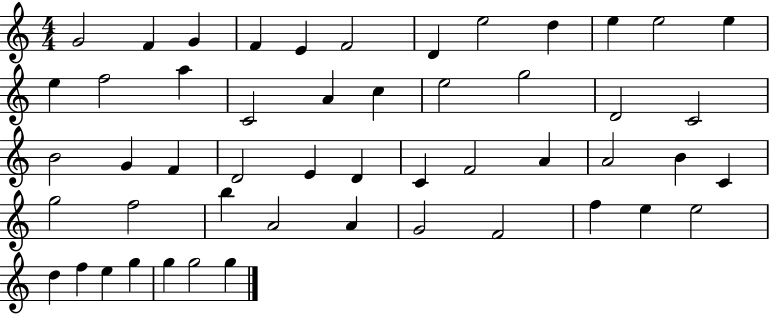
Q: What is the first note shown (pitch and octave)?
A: G4